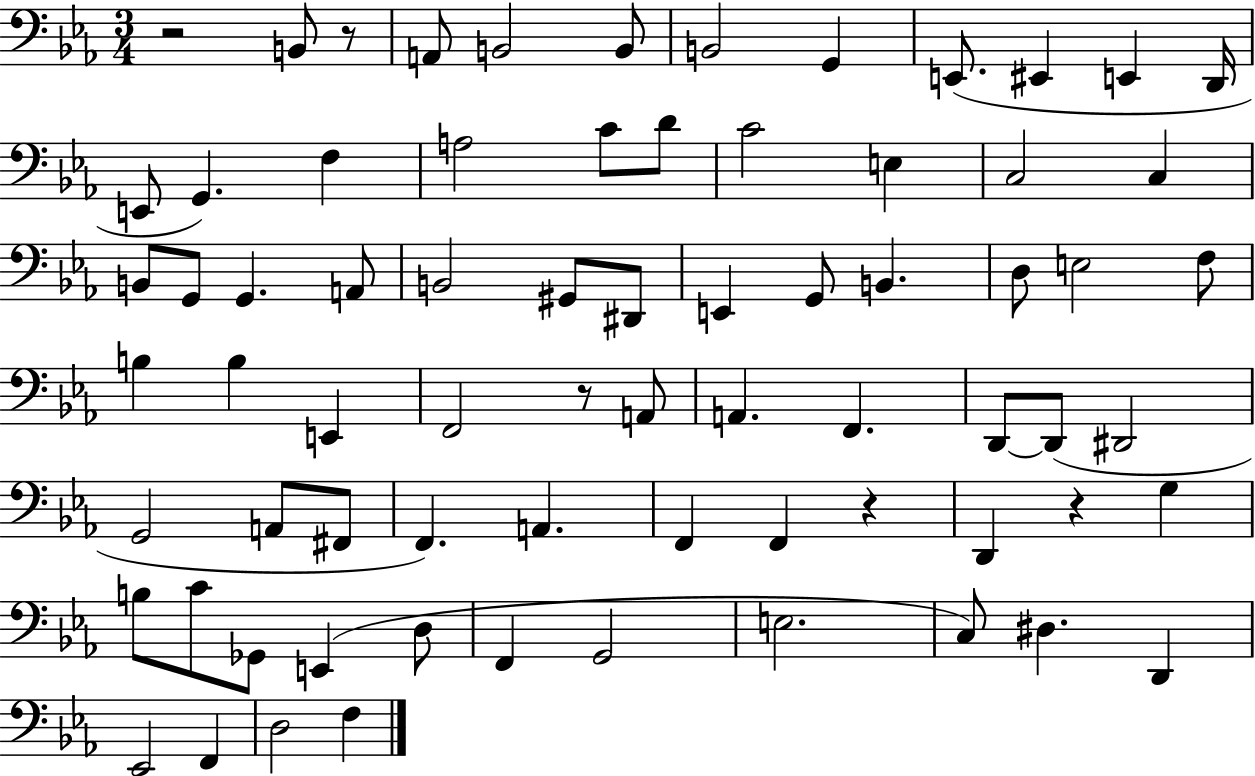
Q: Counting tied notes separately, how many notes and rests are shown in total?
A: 72